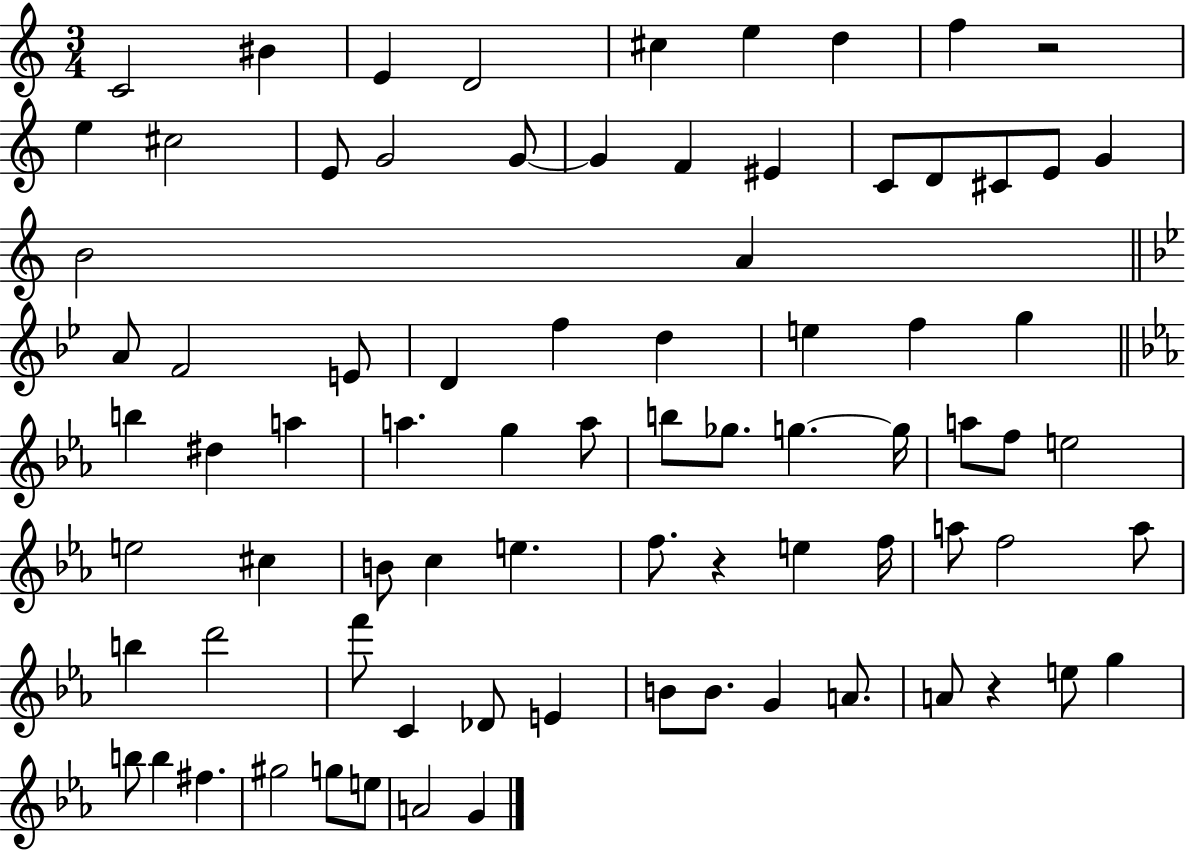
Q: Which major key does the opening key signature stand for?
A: C major